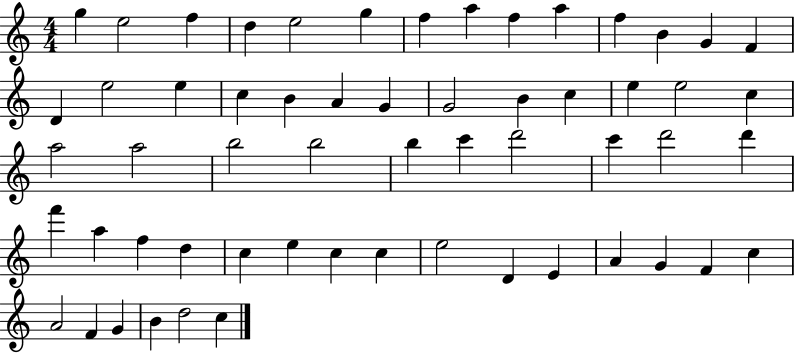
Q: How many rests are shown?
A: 0